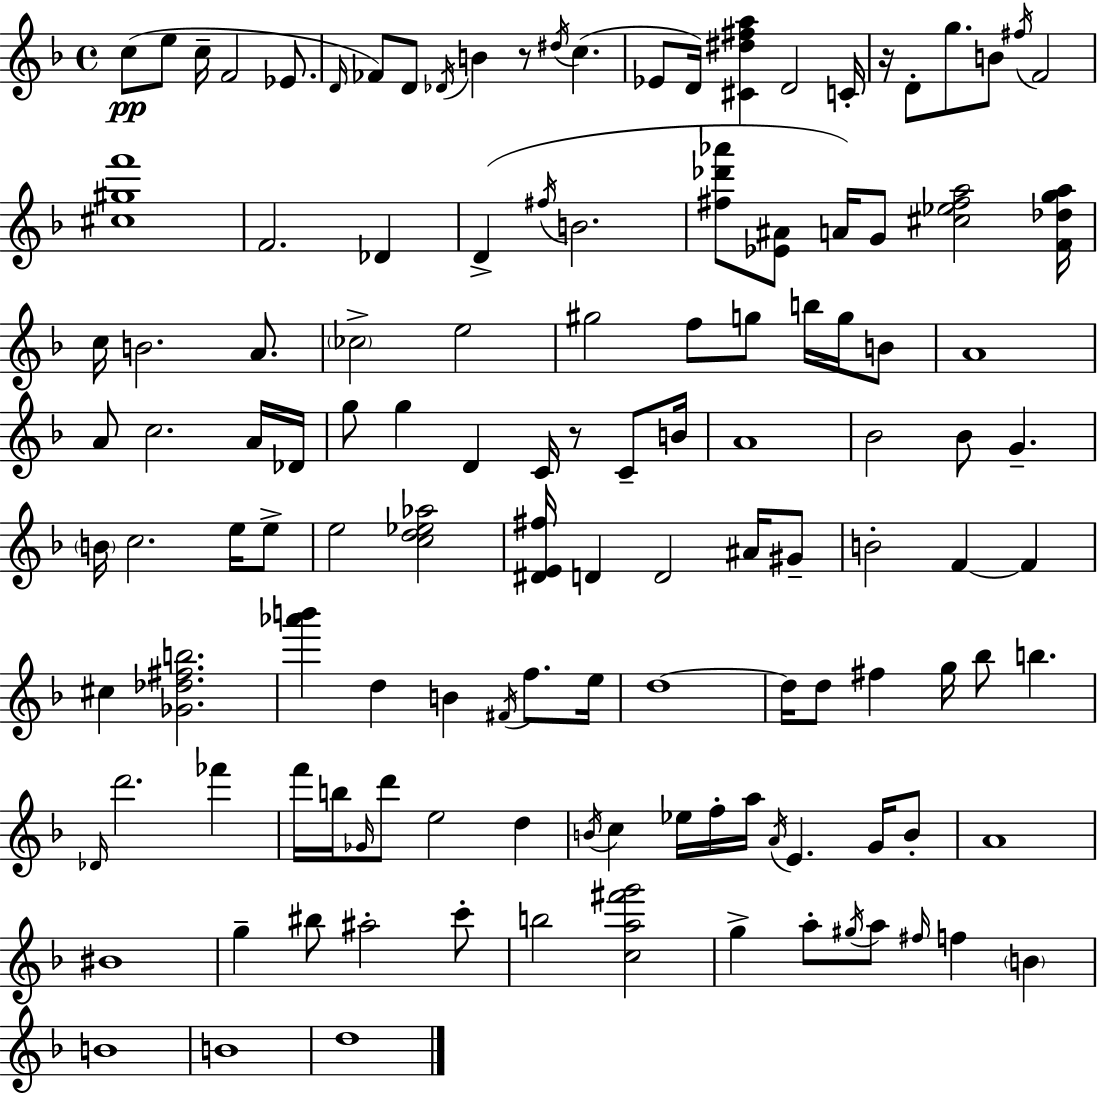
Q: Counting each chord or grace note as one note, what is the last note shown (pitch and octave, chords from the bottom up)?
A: D5